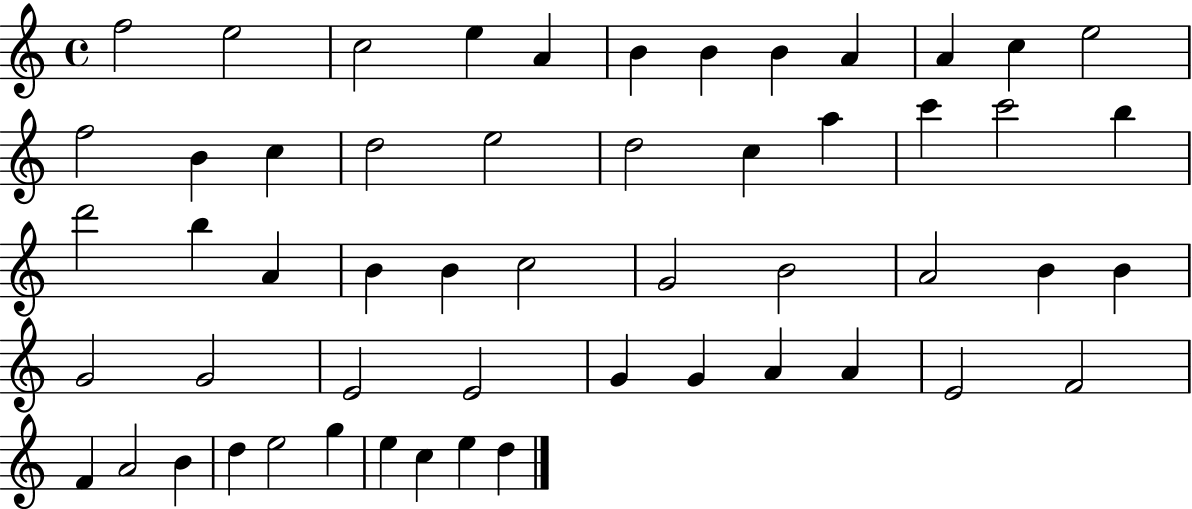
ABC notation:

X:1
T:
M:C
L:1/8
K:C
f4 e4 | c4 e2 A2 | B2 B2 B2 A2 | A2 c2 e4 |
f4 B2 c2 | d4 e4 | d4 c2 a2 | c'2 c'4 b2 |
d'4 b2 A2 | B2 B2 c4 | G4 B4 | A4 B2 B2 |
G4 G4 | E4 E4 | G2 G2 A2 A2 | E4 F4 |
F2 A4 B2 | d2 e4 g2 | e2 c2 e2 d2 |]